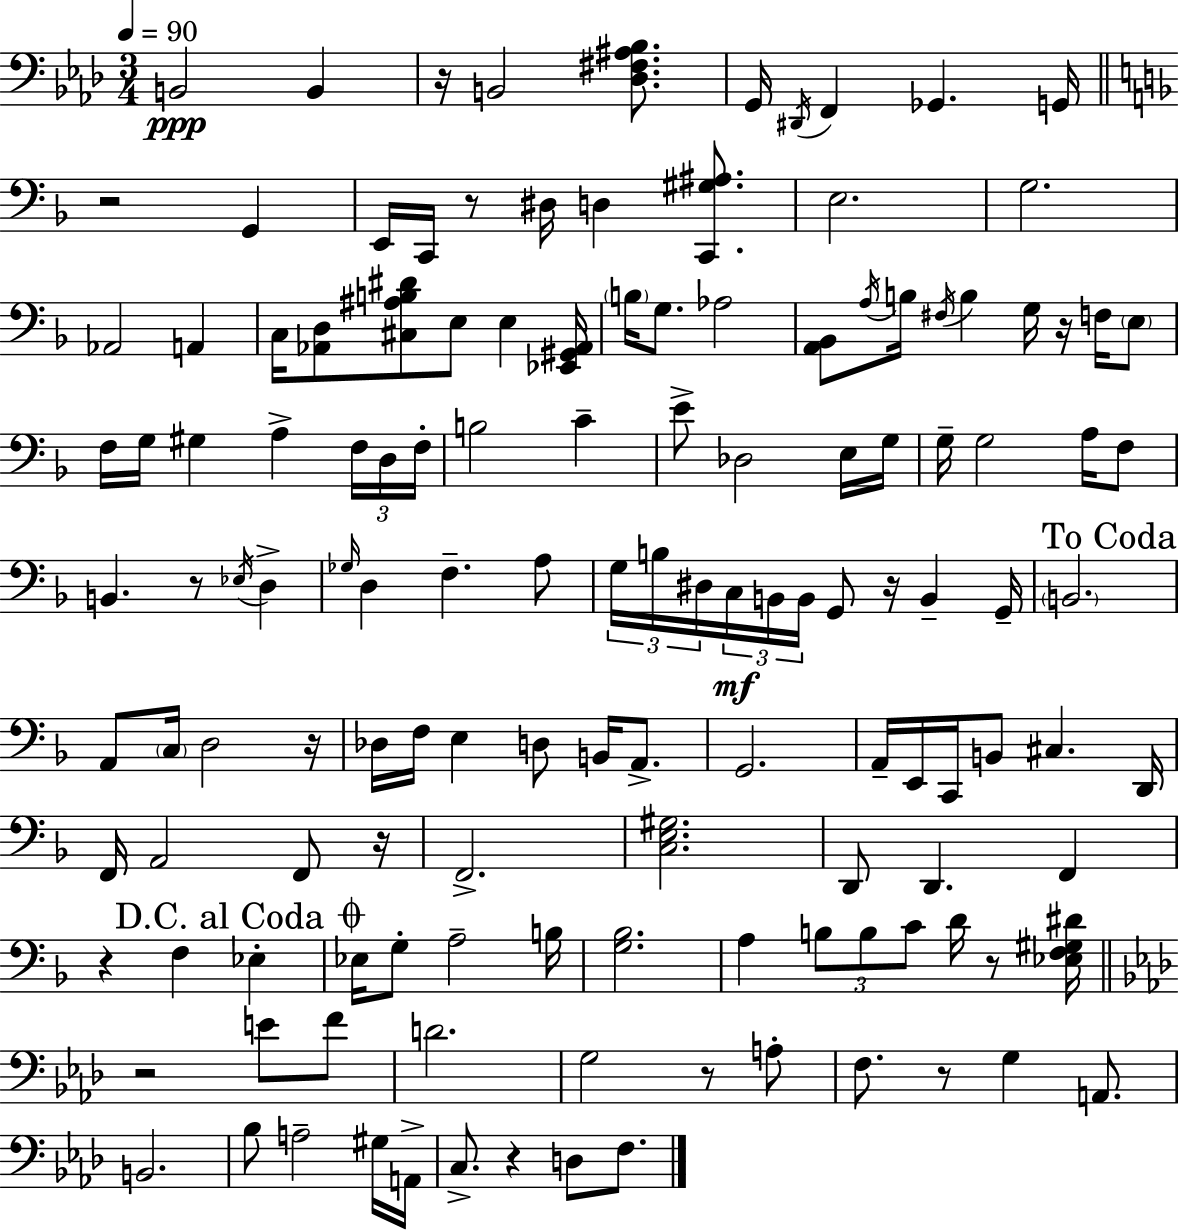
{
  \clef bass
  \numericTimeSignature
  \time 3/4
  \key f \minor
  \tempo 4 = 90
  b,2\ppp b,4 | r16 b,2 <des fis ais bes>8. | g,16 \acciaccatura { dis,16 } f,4 ges,4. g,16 | \bar "||" \break \key d \minor r2 g,4 | e,16 c,16 r8 dis16 d4 <c, gis ais>8. | e2. | g2. | \break aes,2 a,4 | c16 <aes, d>8 <cis ais b dis'>8 e8 e4 <ees, gis, aes,>16 | \parenthesize b16 g8. aes2 | <a, bes,>8 \acciaccatura { a16 } b16 \acciaccatura { fis16 } b4 g16 r16 f16 \parenthesize e8 | \break f16 g16 gis4 a4-> \tuplet 3/2 { f16 d16 f16-. } | b2 c'4-- | e'8-> des2 e16 g16 | g16-- g2 a16 f8 | \break b,4. r8 \acciaccatura { ees16 } d4-> | \grace { ges16 } d4 f4.-- a8 | \tuplet 3/2 { g16 b16 dis16 } \tuplet 3/2 { c16\mf b,16 b,16 } g,8 r16 b,4-- g,16-- | \parenthesize b,2. | \break \once \override Score.RehearsalMark.break-visibility = #begin-of-line-invisible \once \override Score.RehearsalMark.self-alignment-X = #RIGHT \mark "To Coda" a,8 \parenthesize c16 d2 r16 | des16 f16 e4 d8 b,16 a,8.-> | g,2. | a,16-- e,16 c,16 b,8 cis4. d,16 | \break f,16 a,2 f,8 r16 | f,2.-> | <c e gis>2. | d,8 d,4. f,4 | \break r4 f4 ees4-. | \once \override Score.RehearsalMark.break-visibility = #begin-of-line-invisible \once \override Score.RehearsalMark.self-alignment-X = #RIGHT \mark "D.C. al Coda" <>^\markup { \musicglyph "scripts.coda" } ees16 g8-. a2-- b16 | <g bes>2. | a4 \tuplet 3/2 { b8 b8 c'8 } d'16 r8 <ees f gis dis'>16 | \break \bar "||" \break \key f \minor r2 e'8 f'8 | d'2. | g2 r8 a8-. | f8. r8 g4 a,8. | \break b,2. | bes8 a2-- gis16 a,16-> | c8.-> r4 d8 f8. | \bar "|."
}